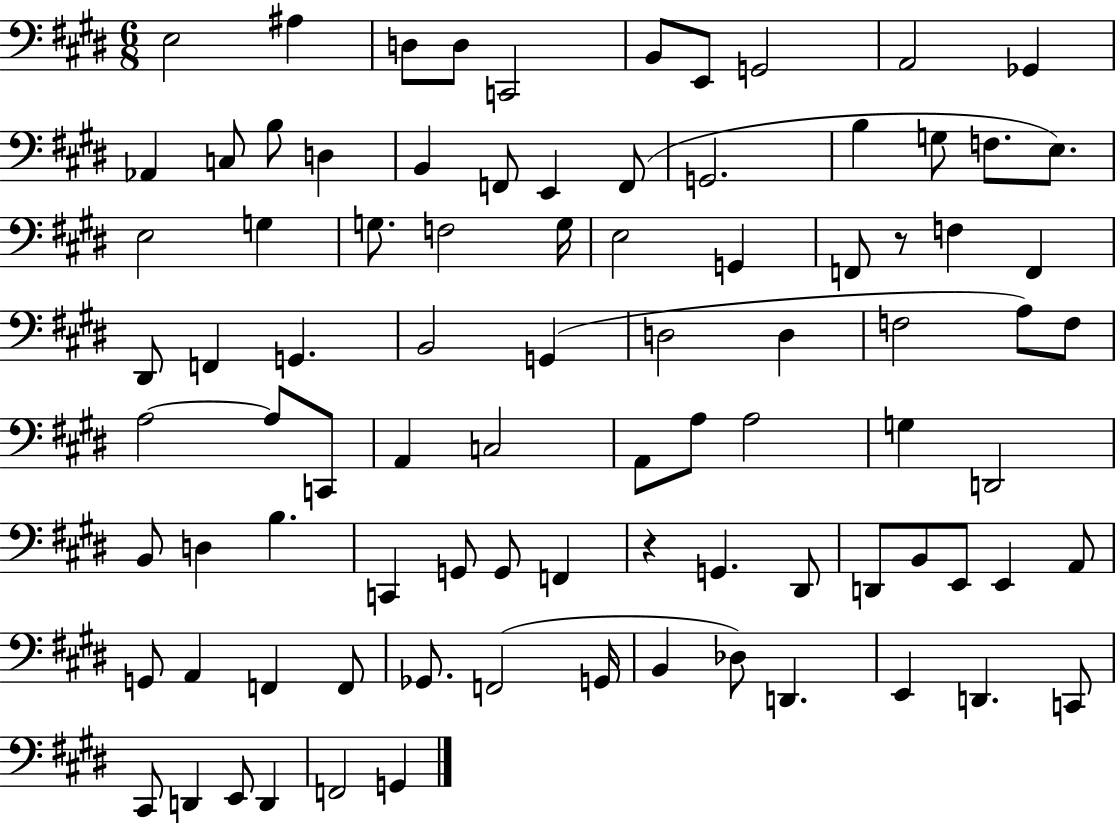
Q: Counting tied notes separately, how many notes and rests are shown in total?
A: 88